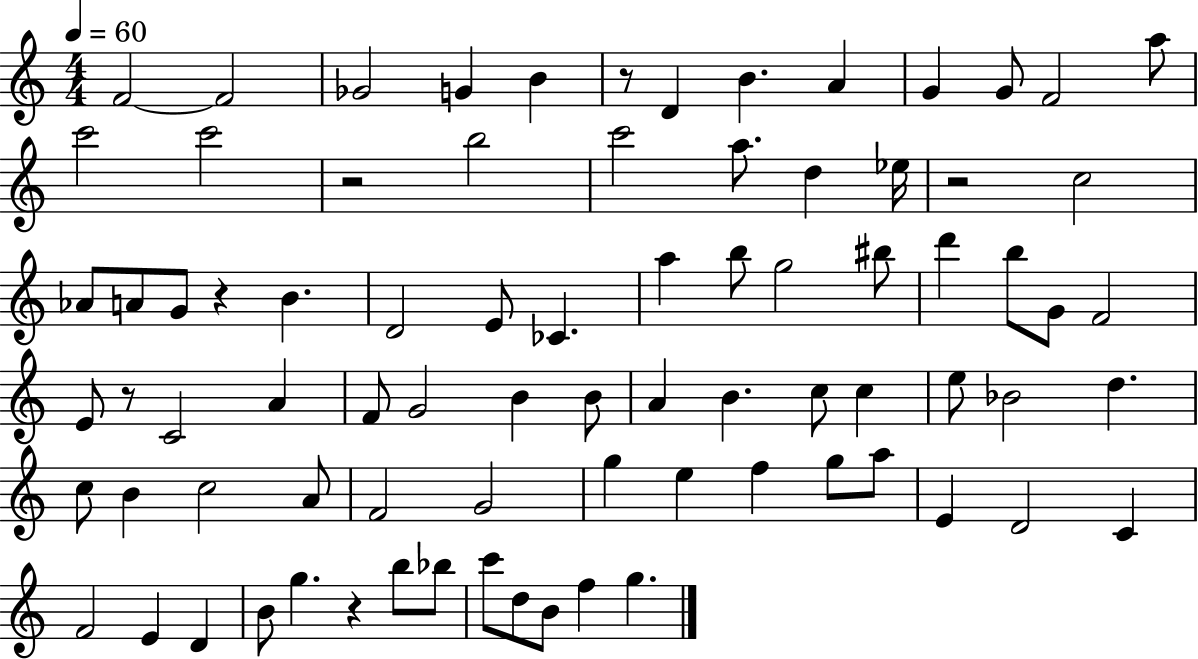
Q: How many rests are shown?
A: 6